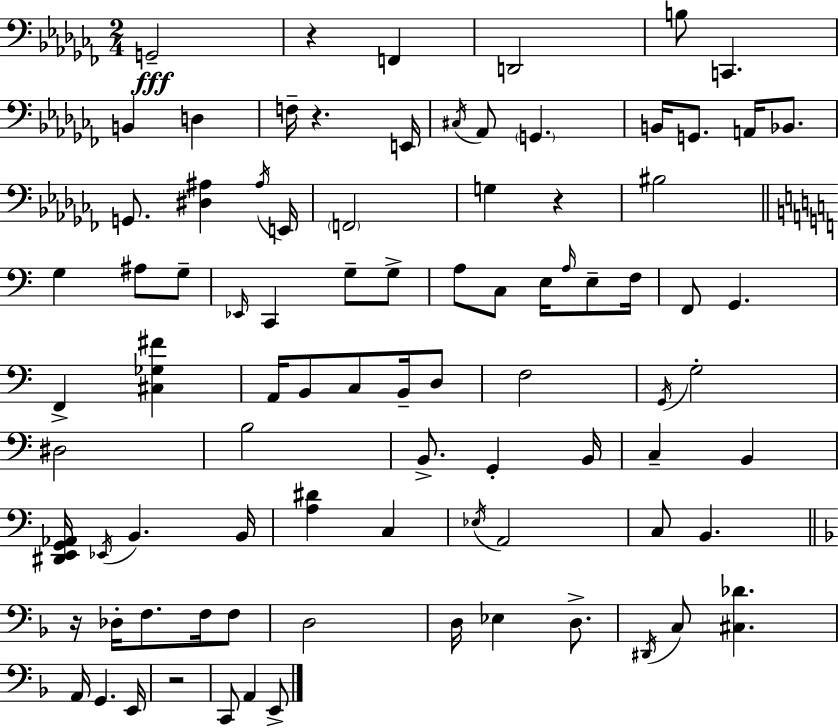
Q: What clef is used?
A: bass